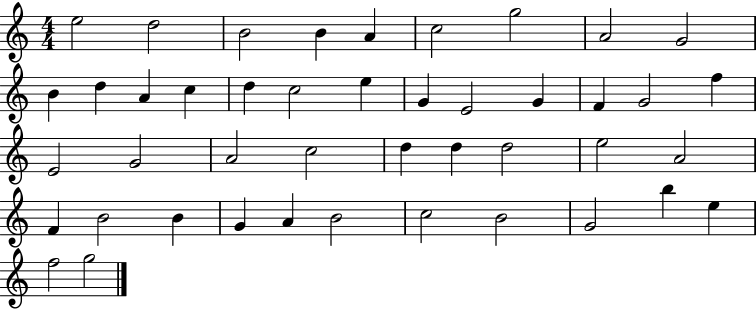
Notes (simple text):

E5/h D5/h B4/h B4/q A4/q C5/h G5/h A4/h G4/h B4/q D5/q A4/q C5/q D5/q C5/h E5/q G4/q E4/h G4/q F4/q G4/h F5/q E4/h G4/h A4/h C5/h D5/q D5/q D5/h E5/h A4/h F4/q B4/h B4/q G4/q A4/q B4/h C5/h B4/h G4/h B5/q E5/q F5/h G5/h